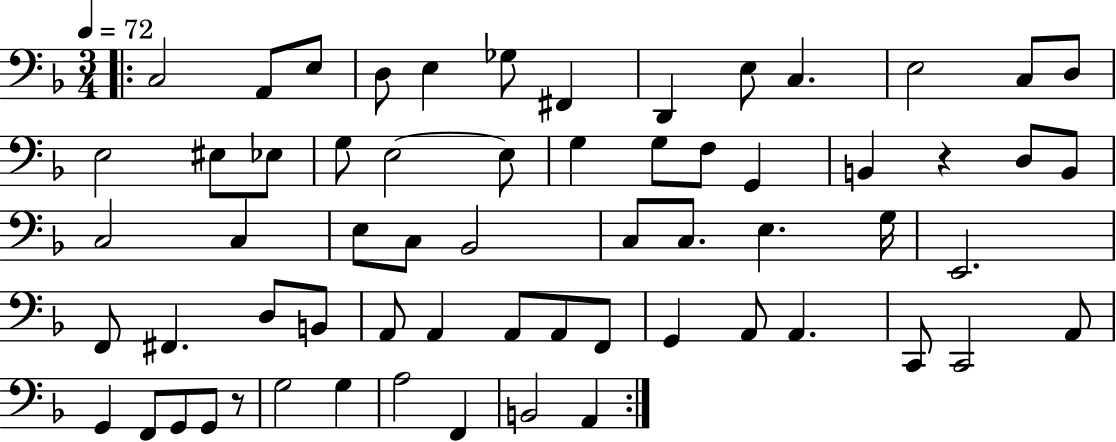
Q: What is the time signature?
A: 3/4